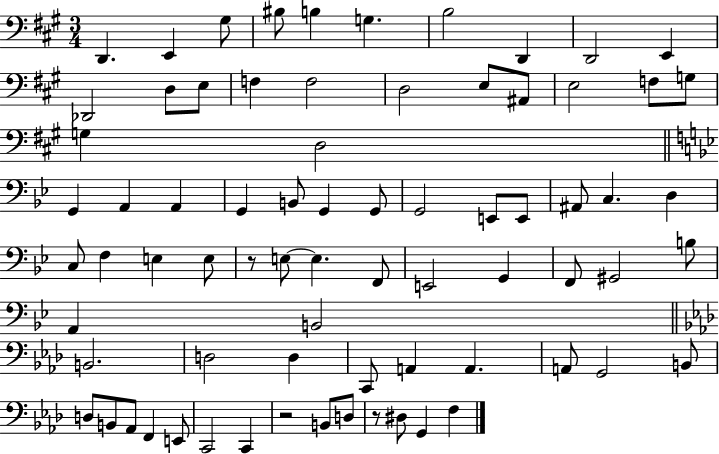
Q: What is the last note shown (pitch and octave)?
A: F3